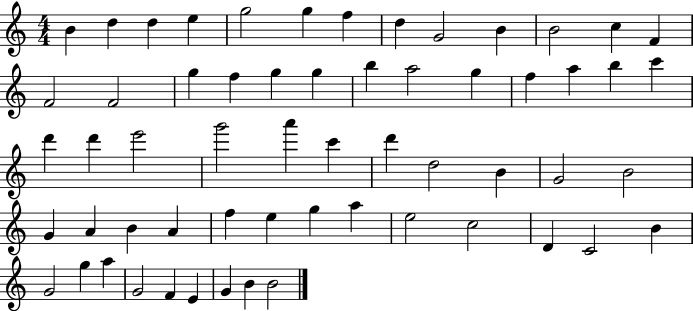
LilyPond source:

{
  \clef treble
  \numericTimeSignature
  \time 4/4
  \key c \major
  b'4 d''4 d''4 e''4 | g''2 g''4 f''4 | d''4 g'2 b'4 | b'2 c''4 f'4 | \break f'2 f'2 | g''4 f''4 g''4 g''4 | b''4 a''2 g''4 | f''4 a''4 b''4 c'''4 | \break d'''4 d'''4 e'''2 | g'''2 a'''4 c'''4 | d'''4 d''2 b'4 | g'2 b'2 | \break g'4 a'4 b'4 a'4 | f''4 e''4 g''4 a''4 | e''2 c''2 | d'4 c'2 b'4 | \break g'2 g''4 a''4 | g'2 f'4 e'4 | g'4 b'4 b'2 | \bar "|."
}